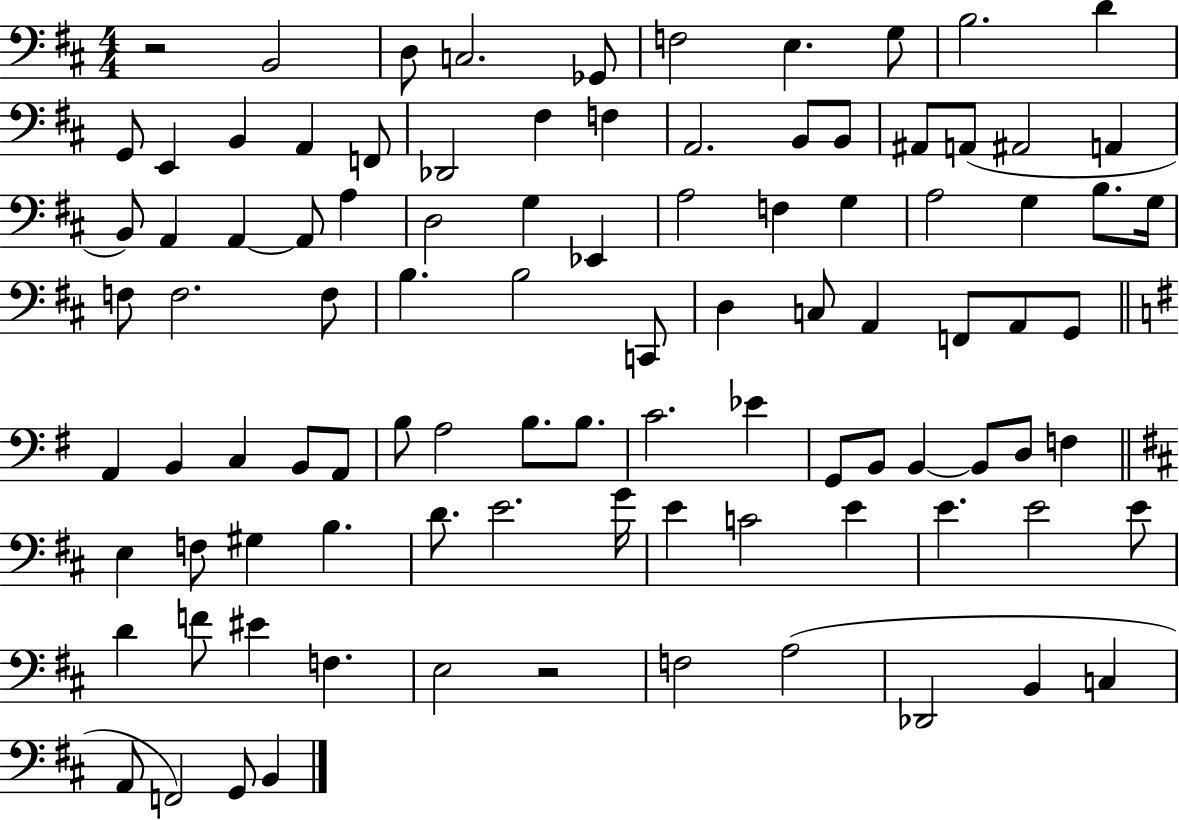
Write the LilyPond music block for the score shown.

{
  \clef bass
  \numericTimeSignature
  \time 4/4
  \key d \major
  r2 b,2 | d8 c2. ges,8 | f2 e4. g8 | b2. d'4 | \break g,8 e,4 b,4 a,4 f,8 | des,2 fis4 f4 | a,2. b,8 b,8 | ais,8 a,8( ais,2 a,4 | \break b,8) a,4 a,4~ a,8 a4 | d2 g4 ees,4 | a2 f4 g4 | a2 g4 b8. g16 | \break f8 f2. f8 | b4. b2 c,8 | d4 c8 a,4 f,8 a,8 g,8 | \bar "||" \break \key g \major a,4 b,4 c4 b,8 a,8 | b8 a2 b8. b8. | c'2. ees'4 | g,8 b,8 b,4~ b,8 d8 f4 | \break \bar "||" \break \key d \major e4 f8 gis4 b4. | d'8. e'2. g'16 | e'4 c'2 e'4 | e'4. e'2 e'8 | \break d'4 f'8 eis'4 f4. | e2 r2 | f2 a2( | des,2 b,4 c4 | \break a,8 f,2) g,8 b,4 | \bar "|."
}